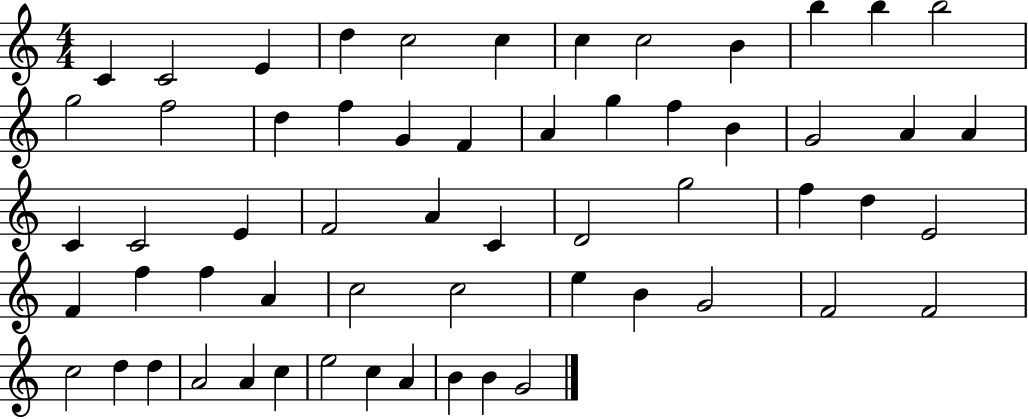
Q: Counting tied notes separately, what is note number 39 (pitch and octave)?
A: F5